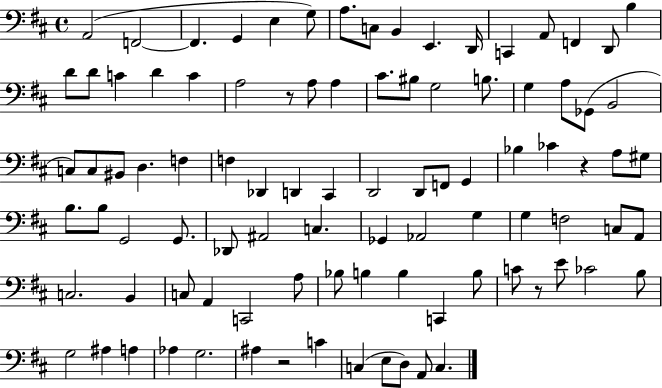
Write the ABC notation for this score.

X:1
T:
M:C
L:1/8
K:D clef=bass
(A,,4 =F,,4- | =F,,3 G,,2 E,2 G,) | A,3/2 =C, B,,2 E,,3 D,,/2 | =C,,2 A,, =F,,2 D,, B,2 |
D D =C2 D2 =C2 | A,4 z A, A,2 | C3/2 ^B, G,4 =B,3/2 | G,2 A, (_G,, B,,4 |
=C,) =C, ^B,, D,3 =F,2 | =F,2 _D,,2 =D,,2 C,,2 | D,,4 D,, =F,, G,,2 | _B,2 _C2 z2 A, ^G, |
B,3/2 B, G,,4 G,,3/2 | _D,, ^A,,4 =C,3 | _G,,2 _A,,4 =G,2 | G,2 =F,4 =C, A,, |
=C,6 B,,2 | =C, A,,2 =C,,4 A, | _B, =B,2 =B,2 =C,,2 =B, | =C z E _C4 B, |
G,4 ^A,2 =A,2 | _A,2 G,6 | ^A,2 z4 =C2 | (=C,2 E, D,) A,, =C,3 |]